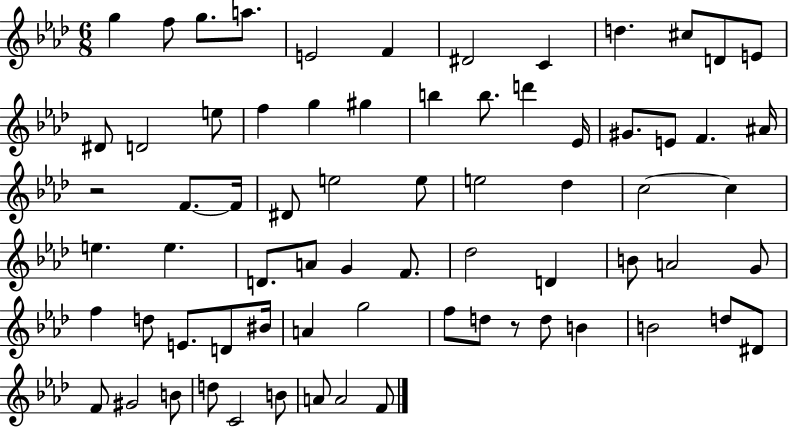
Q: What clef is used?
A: treble